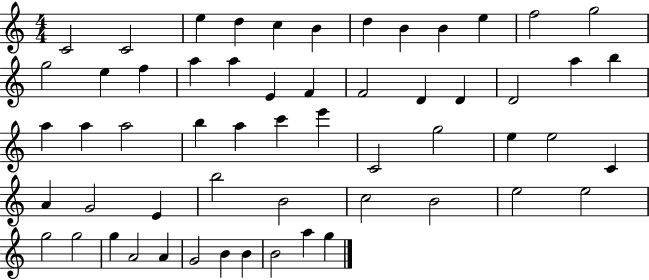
C4/h C4/h E5/q D5/q C5/q B4/q D5/q B4/q B4/q E5/q F5/h G5/h G5/h E5/q F5/q A5/q A5/q E4/q F4/q F4/h D4/q D4/q D4/h A5/q B5/q A5/q A5/q A5/h B5/q A5/q C6/q E6/q C4/h G5/h E5/q E5/h C4/q A4/q G4/h E4/q B5/h B4/h C5/h B4/h E5/h E5/h G5/h G5/h G5/q A4/h A4/q G4/h B4/q B4/q B4/h A5/q G5/q